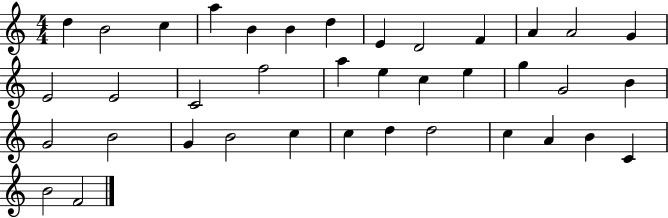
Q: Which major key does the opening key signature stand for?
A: C major